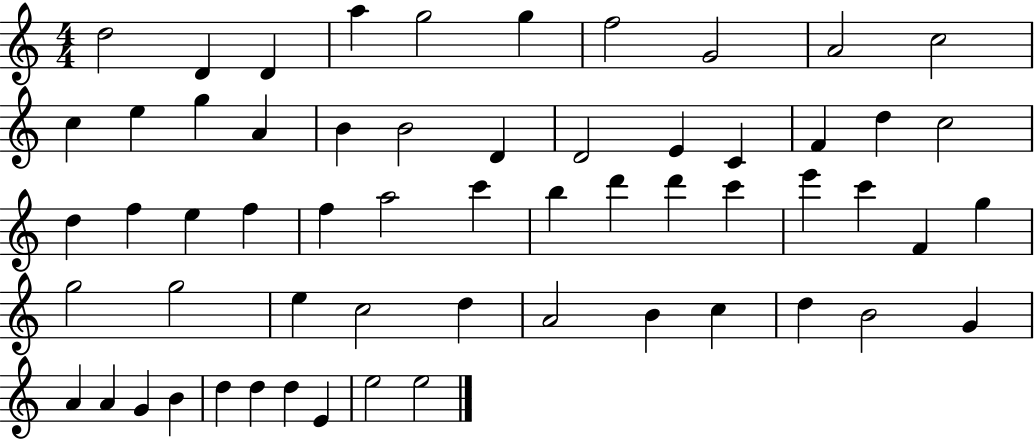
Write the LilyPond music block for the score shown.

{
  \clef treble
  \numericTimeSignature
  \time 4/4
  \key c \major
  d''2 d'4 d'4 | a''4 g''2 g''4 | f''2 g'2 | a'2 c''2 | \break c''4 e''4 g''4 a'4 | b'4 b'2 d'4 | d'2 e'4 c'4 | f'4 d''4 c''2 | \break d''4 f''4 e''4 f''4 | f''4 a''2 c'''4 | b''4 d'''4 d'''4 c'''4 | e'''4 c'''4 f'4 g''4 | \break g''2 g''2 | e''4 c''2 d''4 | a'2 b'4 c''4 | d''4 b'2 g'4 | \break a'4 a'4 g'4 b'4 | d''4 d''4 d''4 e'4 | e''2 e''2 | \bar "|."
}